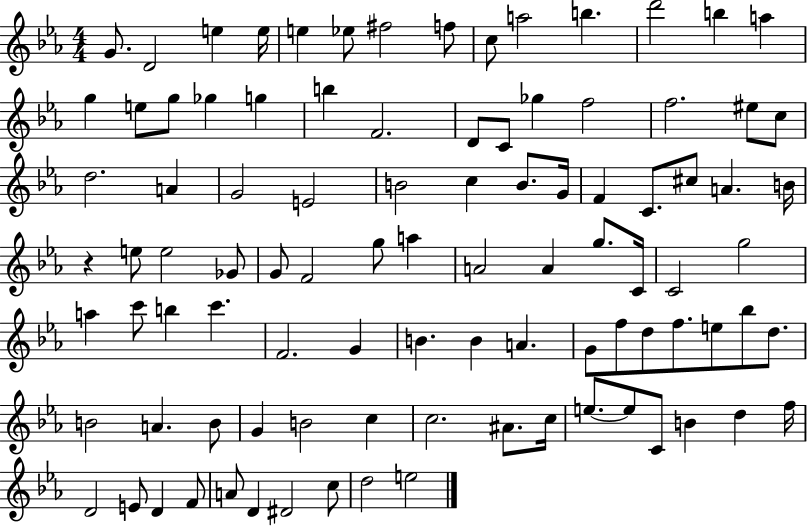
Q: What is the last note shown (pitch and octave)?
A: E5